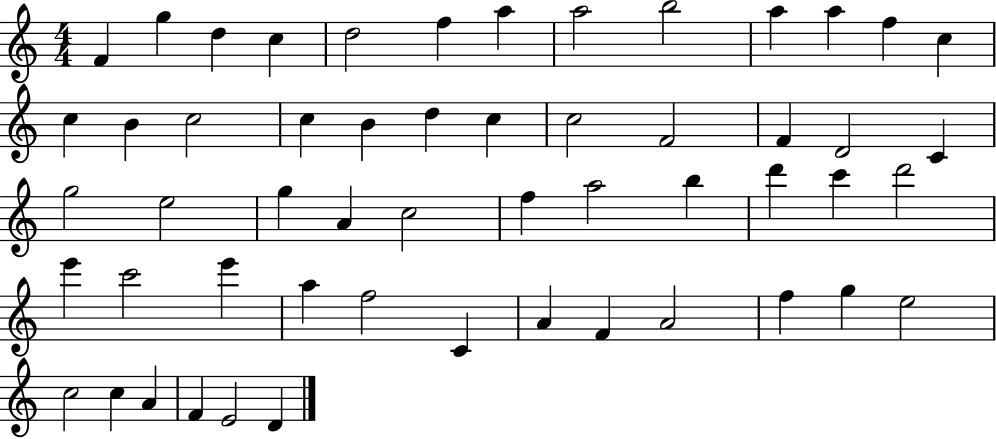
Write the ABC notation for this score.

X:1
T:
M:4/4
L:1/8
K:C
F2 g2 d2 c2 | d4 f2 a2 | a4 b4 | a2 a2 f2 c2 |
c2 B2 c4 | c2 B2 d2 c2 | c4 F4 | F2 D4 C2 |
g4 e4 | g2 A2 c4 | f2 a4 b2 | d'2 c'2 d'4 |
e'2 c'4 e'2 | a2 f4 C2 | A2 F2 A4 | f2 g2 e4 |
c4 c2 A2 | F2 E4 D2 |]